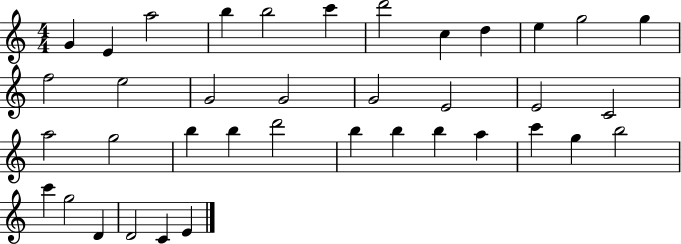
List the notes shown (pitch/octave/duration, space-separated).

G4/q E4/q A5/h B5/q B5/h C6/q D6/h C5/q D5/q E5/q G5/h G5/q F5/h E5/h G4/h G4/h G4/h E4/h E4/h C4/h A5/h G5/h B5/q B5/q D6/h B5/q B5/q B5/q A5/q C6/q G5/q B5/h C6/q G5/h D4/q D4/h C4/q E4/q